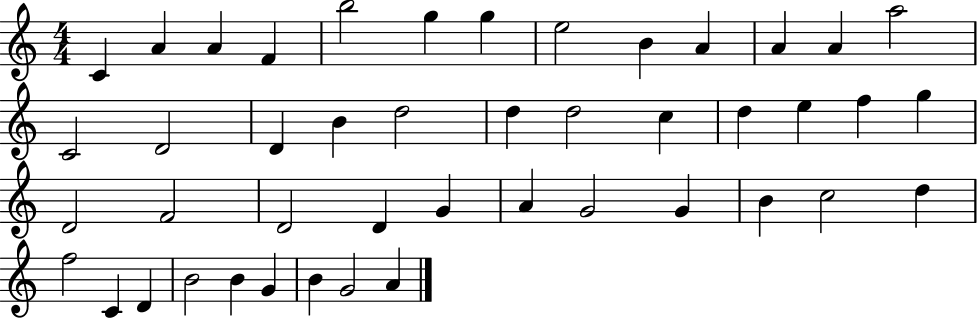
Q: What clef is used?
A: treble